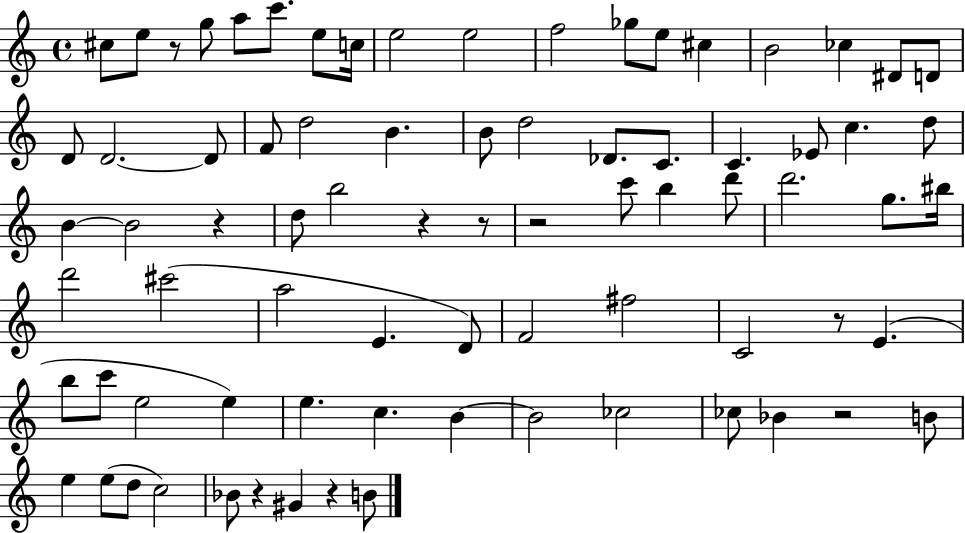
C#5/e E5/e R/e G5/e A5/e C6/e. E5/e C5/s E5/h E5/h F5/h Gb5/e E5/e C#5/q B4/h Cb5/q D#4/e D4/e D4/e D4/h. D4/e F4/e D5/h B4/q. B4/e D5/h Db4/e. C4/e. C4/q. Eb4/e C5/q. D5/e B4/q B4/h R/q D5/e B5/h R/q R/e R/h C6/e B5/q D6/e D6/h. G5/e. B#5/s D6/h C#6/h A5/h E4/q. D4/e F4/h F#5/h C4/h R/e E4/q. B5/e C6/e E5/h E5/q E5/q. C5/q. B4/q B4/h Cb5/h Cb5/e Bb4/q R/h B4/e E5/q E5/e D5/e C5/h Bb4/e R/q G#4/q R/q B4/e